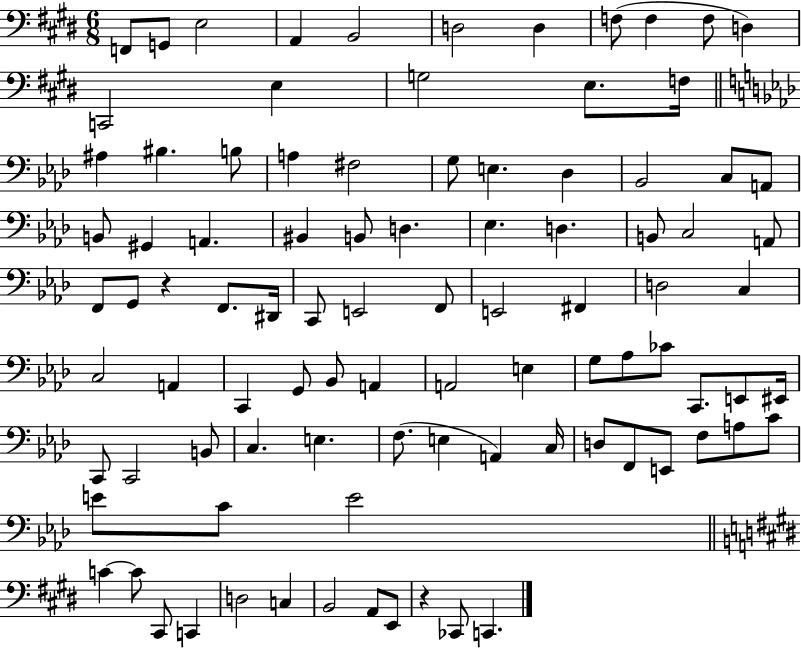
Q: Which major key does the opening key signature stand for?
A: E major